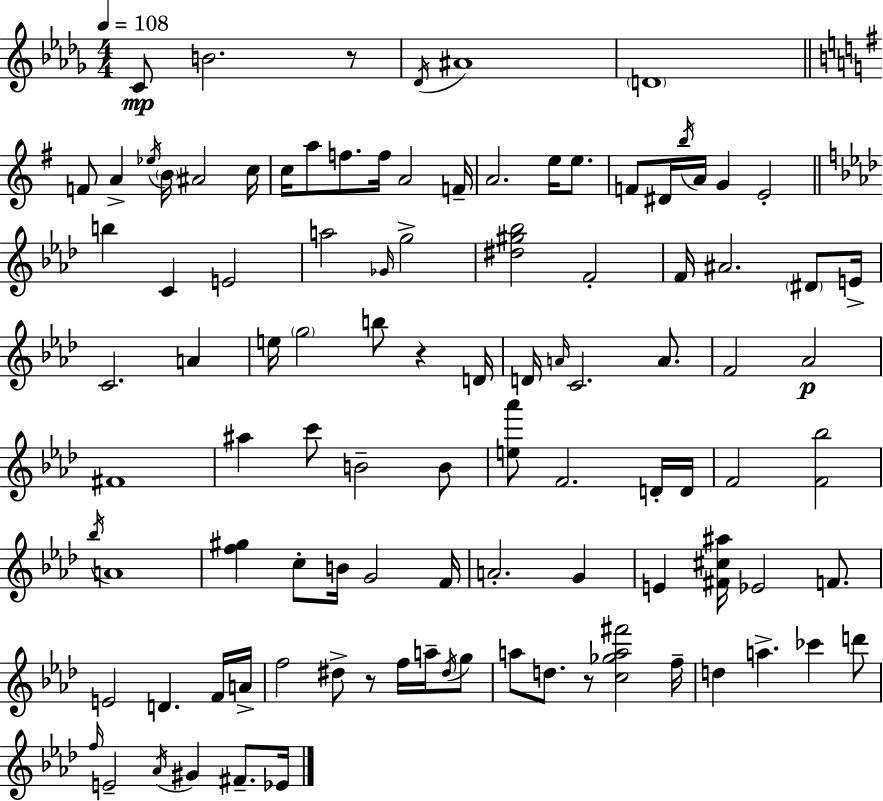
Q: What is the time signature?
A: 4/4